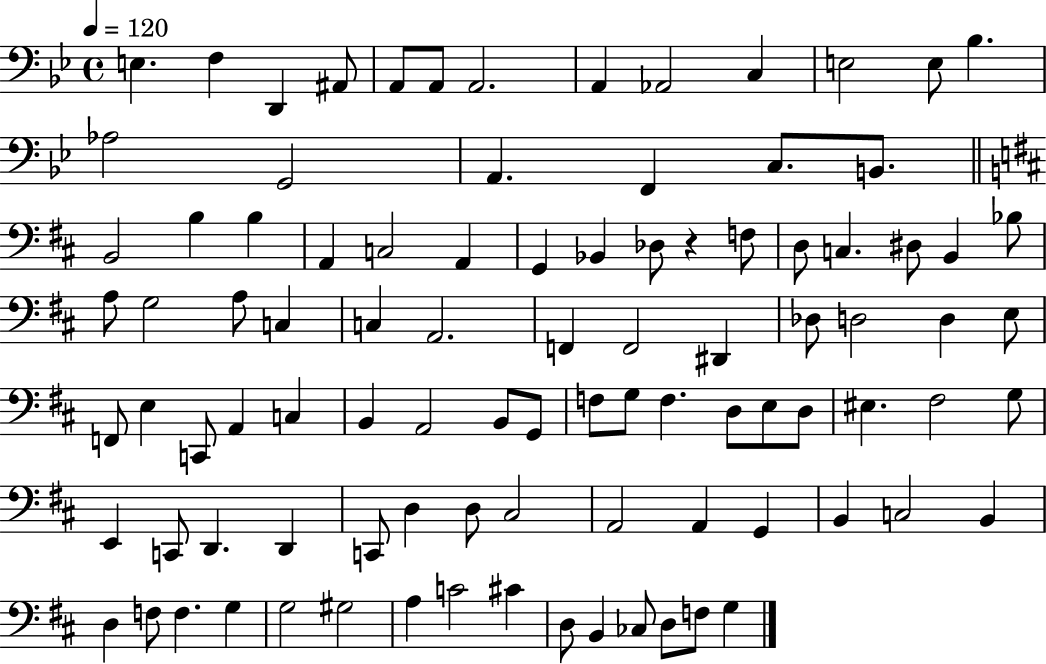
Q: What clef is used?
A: bass